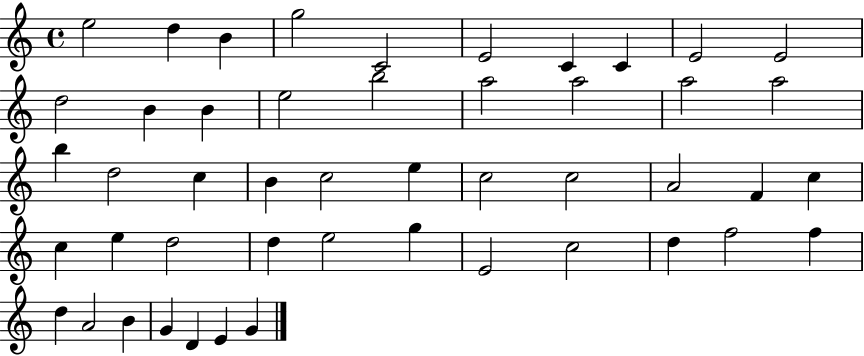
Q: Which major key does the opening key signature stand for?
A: C major